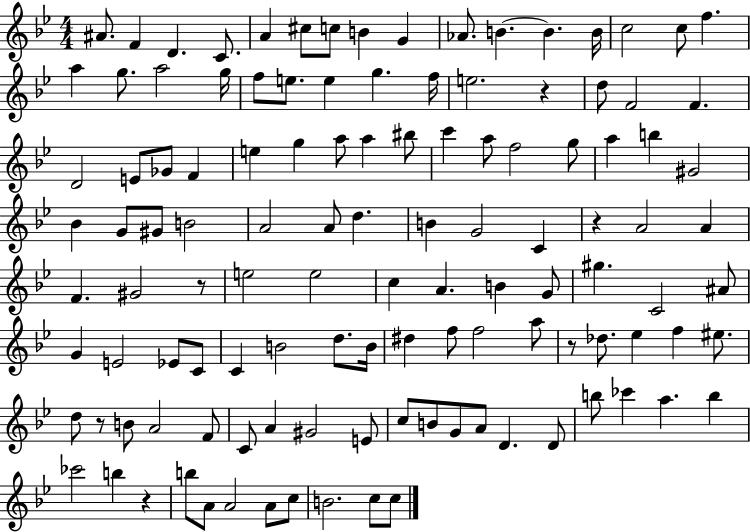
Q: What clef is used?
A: treble